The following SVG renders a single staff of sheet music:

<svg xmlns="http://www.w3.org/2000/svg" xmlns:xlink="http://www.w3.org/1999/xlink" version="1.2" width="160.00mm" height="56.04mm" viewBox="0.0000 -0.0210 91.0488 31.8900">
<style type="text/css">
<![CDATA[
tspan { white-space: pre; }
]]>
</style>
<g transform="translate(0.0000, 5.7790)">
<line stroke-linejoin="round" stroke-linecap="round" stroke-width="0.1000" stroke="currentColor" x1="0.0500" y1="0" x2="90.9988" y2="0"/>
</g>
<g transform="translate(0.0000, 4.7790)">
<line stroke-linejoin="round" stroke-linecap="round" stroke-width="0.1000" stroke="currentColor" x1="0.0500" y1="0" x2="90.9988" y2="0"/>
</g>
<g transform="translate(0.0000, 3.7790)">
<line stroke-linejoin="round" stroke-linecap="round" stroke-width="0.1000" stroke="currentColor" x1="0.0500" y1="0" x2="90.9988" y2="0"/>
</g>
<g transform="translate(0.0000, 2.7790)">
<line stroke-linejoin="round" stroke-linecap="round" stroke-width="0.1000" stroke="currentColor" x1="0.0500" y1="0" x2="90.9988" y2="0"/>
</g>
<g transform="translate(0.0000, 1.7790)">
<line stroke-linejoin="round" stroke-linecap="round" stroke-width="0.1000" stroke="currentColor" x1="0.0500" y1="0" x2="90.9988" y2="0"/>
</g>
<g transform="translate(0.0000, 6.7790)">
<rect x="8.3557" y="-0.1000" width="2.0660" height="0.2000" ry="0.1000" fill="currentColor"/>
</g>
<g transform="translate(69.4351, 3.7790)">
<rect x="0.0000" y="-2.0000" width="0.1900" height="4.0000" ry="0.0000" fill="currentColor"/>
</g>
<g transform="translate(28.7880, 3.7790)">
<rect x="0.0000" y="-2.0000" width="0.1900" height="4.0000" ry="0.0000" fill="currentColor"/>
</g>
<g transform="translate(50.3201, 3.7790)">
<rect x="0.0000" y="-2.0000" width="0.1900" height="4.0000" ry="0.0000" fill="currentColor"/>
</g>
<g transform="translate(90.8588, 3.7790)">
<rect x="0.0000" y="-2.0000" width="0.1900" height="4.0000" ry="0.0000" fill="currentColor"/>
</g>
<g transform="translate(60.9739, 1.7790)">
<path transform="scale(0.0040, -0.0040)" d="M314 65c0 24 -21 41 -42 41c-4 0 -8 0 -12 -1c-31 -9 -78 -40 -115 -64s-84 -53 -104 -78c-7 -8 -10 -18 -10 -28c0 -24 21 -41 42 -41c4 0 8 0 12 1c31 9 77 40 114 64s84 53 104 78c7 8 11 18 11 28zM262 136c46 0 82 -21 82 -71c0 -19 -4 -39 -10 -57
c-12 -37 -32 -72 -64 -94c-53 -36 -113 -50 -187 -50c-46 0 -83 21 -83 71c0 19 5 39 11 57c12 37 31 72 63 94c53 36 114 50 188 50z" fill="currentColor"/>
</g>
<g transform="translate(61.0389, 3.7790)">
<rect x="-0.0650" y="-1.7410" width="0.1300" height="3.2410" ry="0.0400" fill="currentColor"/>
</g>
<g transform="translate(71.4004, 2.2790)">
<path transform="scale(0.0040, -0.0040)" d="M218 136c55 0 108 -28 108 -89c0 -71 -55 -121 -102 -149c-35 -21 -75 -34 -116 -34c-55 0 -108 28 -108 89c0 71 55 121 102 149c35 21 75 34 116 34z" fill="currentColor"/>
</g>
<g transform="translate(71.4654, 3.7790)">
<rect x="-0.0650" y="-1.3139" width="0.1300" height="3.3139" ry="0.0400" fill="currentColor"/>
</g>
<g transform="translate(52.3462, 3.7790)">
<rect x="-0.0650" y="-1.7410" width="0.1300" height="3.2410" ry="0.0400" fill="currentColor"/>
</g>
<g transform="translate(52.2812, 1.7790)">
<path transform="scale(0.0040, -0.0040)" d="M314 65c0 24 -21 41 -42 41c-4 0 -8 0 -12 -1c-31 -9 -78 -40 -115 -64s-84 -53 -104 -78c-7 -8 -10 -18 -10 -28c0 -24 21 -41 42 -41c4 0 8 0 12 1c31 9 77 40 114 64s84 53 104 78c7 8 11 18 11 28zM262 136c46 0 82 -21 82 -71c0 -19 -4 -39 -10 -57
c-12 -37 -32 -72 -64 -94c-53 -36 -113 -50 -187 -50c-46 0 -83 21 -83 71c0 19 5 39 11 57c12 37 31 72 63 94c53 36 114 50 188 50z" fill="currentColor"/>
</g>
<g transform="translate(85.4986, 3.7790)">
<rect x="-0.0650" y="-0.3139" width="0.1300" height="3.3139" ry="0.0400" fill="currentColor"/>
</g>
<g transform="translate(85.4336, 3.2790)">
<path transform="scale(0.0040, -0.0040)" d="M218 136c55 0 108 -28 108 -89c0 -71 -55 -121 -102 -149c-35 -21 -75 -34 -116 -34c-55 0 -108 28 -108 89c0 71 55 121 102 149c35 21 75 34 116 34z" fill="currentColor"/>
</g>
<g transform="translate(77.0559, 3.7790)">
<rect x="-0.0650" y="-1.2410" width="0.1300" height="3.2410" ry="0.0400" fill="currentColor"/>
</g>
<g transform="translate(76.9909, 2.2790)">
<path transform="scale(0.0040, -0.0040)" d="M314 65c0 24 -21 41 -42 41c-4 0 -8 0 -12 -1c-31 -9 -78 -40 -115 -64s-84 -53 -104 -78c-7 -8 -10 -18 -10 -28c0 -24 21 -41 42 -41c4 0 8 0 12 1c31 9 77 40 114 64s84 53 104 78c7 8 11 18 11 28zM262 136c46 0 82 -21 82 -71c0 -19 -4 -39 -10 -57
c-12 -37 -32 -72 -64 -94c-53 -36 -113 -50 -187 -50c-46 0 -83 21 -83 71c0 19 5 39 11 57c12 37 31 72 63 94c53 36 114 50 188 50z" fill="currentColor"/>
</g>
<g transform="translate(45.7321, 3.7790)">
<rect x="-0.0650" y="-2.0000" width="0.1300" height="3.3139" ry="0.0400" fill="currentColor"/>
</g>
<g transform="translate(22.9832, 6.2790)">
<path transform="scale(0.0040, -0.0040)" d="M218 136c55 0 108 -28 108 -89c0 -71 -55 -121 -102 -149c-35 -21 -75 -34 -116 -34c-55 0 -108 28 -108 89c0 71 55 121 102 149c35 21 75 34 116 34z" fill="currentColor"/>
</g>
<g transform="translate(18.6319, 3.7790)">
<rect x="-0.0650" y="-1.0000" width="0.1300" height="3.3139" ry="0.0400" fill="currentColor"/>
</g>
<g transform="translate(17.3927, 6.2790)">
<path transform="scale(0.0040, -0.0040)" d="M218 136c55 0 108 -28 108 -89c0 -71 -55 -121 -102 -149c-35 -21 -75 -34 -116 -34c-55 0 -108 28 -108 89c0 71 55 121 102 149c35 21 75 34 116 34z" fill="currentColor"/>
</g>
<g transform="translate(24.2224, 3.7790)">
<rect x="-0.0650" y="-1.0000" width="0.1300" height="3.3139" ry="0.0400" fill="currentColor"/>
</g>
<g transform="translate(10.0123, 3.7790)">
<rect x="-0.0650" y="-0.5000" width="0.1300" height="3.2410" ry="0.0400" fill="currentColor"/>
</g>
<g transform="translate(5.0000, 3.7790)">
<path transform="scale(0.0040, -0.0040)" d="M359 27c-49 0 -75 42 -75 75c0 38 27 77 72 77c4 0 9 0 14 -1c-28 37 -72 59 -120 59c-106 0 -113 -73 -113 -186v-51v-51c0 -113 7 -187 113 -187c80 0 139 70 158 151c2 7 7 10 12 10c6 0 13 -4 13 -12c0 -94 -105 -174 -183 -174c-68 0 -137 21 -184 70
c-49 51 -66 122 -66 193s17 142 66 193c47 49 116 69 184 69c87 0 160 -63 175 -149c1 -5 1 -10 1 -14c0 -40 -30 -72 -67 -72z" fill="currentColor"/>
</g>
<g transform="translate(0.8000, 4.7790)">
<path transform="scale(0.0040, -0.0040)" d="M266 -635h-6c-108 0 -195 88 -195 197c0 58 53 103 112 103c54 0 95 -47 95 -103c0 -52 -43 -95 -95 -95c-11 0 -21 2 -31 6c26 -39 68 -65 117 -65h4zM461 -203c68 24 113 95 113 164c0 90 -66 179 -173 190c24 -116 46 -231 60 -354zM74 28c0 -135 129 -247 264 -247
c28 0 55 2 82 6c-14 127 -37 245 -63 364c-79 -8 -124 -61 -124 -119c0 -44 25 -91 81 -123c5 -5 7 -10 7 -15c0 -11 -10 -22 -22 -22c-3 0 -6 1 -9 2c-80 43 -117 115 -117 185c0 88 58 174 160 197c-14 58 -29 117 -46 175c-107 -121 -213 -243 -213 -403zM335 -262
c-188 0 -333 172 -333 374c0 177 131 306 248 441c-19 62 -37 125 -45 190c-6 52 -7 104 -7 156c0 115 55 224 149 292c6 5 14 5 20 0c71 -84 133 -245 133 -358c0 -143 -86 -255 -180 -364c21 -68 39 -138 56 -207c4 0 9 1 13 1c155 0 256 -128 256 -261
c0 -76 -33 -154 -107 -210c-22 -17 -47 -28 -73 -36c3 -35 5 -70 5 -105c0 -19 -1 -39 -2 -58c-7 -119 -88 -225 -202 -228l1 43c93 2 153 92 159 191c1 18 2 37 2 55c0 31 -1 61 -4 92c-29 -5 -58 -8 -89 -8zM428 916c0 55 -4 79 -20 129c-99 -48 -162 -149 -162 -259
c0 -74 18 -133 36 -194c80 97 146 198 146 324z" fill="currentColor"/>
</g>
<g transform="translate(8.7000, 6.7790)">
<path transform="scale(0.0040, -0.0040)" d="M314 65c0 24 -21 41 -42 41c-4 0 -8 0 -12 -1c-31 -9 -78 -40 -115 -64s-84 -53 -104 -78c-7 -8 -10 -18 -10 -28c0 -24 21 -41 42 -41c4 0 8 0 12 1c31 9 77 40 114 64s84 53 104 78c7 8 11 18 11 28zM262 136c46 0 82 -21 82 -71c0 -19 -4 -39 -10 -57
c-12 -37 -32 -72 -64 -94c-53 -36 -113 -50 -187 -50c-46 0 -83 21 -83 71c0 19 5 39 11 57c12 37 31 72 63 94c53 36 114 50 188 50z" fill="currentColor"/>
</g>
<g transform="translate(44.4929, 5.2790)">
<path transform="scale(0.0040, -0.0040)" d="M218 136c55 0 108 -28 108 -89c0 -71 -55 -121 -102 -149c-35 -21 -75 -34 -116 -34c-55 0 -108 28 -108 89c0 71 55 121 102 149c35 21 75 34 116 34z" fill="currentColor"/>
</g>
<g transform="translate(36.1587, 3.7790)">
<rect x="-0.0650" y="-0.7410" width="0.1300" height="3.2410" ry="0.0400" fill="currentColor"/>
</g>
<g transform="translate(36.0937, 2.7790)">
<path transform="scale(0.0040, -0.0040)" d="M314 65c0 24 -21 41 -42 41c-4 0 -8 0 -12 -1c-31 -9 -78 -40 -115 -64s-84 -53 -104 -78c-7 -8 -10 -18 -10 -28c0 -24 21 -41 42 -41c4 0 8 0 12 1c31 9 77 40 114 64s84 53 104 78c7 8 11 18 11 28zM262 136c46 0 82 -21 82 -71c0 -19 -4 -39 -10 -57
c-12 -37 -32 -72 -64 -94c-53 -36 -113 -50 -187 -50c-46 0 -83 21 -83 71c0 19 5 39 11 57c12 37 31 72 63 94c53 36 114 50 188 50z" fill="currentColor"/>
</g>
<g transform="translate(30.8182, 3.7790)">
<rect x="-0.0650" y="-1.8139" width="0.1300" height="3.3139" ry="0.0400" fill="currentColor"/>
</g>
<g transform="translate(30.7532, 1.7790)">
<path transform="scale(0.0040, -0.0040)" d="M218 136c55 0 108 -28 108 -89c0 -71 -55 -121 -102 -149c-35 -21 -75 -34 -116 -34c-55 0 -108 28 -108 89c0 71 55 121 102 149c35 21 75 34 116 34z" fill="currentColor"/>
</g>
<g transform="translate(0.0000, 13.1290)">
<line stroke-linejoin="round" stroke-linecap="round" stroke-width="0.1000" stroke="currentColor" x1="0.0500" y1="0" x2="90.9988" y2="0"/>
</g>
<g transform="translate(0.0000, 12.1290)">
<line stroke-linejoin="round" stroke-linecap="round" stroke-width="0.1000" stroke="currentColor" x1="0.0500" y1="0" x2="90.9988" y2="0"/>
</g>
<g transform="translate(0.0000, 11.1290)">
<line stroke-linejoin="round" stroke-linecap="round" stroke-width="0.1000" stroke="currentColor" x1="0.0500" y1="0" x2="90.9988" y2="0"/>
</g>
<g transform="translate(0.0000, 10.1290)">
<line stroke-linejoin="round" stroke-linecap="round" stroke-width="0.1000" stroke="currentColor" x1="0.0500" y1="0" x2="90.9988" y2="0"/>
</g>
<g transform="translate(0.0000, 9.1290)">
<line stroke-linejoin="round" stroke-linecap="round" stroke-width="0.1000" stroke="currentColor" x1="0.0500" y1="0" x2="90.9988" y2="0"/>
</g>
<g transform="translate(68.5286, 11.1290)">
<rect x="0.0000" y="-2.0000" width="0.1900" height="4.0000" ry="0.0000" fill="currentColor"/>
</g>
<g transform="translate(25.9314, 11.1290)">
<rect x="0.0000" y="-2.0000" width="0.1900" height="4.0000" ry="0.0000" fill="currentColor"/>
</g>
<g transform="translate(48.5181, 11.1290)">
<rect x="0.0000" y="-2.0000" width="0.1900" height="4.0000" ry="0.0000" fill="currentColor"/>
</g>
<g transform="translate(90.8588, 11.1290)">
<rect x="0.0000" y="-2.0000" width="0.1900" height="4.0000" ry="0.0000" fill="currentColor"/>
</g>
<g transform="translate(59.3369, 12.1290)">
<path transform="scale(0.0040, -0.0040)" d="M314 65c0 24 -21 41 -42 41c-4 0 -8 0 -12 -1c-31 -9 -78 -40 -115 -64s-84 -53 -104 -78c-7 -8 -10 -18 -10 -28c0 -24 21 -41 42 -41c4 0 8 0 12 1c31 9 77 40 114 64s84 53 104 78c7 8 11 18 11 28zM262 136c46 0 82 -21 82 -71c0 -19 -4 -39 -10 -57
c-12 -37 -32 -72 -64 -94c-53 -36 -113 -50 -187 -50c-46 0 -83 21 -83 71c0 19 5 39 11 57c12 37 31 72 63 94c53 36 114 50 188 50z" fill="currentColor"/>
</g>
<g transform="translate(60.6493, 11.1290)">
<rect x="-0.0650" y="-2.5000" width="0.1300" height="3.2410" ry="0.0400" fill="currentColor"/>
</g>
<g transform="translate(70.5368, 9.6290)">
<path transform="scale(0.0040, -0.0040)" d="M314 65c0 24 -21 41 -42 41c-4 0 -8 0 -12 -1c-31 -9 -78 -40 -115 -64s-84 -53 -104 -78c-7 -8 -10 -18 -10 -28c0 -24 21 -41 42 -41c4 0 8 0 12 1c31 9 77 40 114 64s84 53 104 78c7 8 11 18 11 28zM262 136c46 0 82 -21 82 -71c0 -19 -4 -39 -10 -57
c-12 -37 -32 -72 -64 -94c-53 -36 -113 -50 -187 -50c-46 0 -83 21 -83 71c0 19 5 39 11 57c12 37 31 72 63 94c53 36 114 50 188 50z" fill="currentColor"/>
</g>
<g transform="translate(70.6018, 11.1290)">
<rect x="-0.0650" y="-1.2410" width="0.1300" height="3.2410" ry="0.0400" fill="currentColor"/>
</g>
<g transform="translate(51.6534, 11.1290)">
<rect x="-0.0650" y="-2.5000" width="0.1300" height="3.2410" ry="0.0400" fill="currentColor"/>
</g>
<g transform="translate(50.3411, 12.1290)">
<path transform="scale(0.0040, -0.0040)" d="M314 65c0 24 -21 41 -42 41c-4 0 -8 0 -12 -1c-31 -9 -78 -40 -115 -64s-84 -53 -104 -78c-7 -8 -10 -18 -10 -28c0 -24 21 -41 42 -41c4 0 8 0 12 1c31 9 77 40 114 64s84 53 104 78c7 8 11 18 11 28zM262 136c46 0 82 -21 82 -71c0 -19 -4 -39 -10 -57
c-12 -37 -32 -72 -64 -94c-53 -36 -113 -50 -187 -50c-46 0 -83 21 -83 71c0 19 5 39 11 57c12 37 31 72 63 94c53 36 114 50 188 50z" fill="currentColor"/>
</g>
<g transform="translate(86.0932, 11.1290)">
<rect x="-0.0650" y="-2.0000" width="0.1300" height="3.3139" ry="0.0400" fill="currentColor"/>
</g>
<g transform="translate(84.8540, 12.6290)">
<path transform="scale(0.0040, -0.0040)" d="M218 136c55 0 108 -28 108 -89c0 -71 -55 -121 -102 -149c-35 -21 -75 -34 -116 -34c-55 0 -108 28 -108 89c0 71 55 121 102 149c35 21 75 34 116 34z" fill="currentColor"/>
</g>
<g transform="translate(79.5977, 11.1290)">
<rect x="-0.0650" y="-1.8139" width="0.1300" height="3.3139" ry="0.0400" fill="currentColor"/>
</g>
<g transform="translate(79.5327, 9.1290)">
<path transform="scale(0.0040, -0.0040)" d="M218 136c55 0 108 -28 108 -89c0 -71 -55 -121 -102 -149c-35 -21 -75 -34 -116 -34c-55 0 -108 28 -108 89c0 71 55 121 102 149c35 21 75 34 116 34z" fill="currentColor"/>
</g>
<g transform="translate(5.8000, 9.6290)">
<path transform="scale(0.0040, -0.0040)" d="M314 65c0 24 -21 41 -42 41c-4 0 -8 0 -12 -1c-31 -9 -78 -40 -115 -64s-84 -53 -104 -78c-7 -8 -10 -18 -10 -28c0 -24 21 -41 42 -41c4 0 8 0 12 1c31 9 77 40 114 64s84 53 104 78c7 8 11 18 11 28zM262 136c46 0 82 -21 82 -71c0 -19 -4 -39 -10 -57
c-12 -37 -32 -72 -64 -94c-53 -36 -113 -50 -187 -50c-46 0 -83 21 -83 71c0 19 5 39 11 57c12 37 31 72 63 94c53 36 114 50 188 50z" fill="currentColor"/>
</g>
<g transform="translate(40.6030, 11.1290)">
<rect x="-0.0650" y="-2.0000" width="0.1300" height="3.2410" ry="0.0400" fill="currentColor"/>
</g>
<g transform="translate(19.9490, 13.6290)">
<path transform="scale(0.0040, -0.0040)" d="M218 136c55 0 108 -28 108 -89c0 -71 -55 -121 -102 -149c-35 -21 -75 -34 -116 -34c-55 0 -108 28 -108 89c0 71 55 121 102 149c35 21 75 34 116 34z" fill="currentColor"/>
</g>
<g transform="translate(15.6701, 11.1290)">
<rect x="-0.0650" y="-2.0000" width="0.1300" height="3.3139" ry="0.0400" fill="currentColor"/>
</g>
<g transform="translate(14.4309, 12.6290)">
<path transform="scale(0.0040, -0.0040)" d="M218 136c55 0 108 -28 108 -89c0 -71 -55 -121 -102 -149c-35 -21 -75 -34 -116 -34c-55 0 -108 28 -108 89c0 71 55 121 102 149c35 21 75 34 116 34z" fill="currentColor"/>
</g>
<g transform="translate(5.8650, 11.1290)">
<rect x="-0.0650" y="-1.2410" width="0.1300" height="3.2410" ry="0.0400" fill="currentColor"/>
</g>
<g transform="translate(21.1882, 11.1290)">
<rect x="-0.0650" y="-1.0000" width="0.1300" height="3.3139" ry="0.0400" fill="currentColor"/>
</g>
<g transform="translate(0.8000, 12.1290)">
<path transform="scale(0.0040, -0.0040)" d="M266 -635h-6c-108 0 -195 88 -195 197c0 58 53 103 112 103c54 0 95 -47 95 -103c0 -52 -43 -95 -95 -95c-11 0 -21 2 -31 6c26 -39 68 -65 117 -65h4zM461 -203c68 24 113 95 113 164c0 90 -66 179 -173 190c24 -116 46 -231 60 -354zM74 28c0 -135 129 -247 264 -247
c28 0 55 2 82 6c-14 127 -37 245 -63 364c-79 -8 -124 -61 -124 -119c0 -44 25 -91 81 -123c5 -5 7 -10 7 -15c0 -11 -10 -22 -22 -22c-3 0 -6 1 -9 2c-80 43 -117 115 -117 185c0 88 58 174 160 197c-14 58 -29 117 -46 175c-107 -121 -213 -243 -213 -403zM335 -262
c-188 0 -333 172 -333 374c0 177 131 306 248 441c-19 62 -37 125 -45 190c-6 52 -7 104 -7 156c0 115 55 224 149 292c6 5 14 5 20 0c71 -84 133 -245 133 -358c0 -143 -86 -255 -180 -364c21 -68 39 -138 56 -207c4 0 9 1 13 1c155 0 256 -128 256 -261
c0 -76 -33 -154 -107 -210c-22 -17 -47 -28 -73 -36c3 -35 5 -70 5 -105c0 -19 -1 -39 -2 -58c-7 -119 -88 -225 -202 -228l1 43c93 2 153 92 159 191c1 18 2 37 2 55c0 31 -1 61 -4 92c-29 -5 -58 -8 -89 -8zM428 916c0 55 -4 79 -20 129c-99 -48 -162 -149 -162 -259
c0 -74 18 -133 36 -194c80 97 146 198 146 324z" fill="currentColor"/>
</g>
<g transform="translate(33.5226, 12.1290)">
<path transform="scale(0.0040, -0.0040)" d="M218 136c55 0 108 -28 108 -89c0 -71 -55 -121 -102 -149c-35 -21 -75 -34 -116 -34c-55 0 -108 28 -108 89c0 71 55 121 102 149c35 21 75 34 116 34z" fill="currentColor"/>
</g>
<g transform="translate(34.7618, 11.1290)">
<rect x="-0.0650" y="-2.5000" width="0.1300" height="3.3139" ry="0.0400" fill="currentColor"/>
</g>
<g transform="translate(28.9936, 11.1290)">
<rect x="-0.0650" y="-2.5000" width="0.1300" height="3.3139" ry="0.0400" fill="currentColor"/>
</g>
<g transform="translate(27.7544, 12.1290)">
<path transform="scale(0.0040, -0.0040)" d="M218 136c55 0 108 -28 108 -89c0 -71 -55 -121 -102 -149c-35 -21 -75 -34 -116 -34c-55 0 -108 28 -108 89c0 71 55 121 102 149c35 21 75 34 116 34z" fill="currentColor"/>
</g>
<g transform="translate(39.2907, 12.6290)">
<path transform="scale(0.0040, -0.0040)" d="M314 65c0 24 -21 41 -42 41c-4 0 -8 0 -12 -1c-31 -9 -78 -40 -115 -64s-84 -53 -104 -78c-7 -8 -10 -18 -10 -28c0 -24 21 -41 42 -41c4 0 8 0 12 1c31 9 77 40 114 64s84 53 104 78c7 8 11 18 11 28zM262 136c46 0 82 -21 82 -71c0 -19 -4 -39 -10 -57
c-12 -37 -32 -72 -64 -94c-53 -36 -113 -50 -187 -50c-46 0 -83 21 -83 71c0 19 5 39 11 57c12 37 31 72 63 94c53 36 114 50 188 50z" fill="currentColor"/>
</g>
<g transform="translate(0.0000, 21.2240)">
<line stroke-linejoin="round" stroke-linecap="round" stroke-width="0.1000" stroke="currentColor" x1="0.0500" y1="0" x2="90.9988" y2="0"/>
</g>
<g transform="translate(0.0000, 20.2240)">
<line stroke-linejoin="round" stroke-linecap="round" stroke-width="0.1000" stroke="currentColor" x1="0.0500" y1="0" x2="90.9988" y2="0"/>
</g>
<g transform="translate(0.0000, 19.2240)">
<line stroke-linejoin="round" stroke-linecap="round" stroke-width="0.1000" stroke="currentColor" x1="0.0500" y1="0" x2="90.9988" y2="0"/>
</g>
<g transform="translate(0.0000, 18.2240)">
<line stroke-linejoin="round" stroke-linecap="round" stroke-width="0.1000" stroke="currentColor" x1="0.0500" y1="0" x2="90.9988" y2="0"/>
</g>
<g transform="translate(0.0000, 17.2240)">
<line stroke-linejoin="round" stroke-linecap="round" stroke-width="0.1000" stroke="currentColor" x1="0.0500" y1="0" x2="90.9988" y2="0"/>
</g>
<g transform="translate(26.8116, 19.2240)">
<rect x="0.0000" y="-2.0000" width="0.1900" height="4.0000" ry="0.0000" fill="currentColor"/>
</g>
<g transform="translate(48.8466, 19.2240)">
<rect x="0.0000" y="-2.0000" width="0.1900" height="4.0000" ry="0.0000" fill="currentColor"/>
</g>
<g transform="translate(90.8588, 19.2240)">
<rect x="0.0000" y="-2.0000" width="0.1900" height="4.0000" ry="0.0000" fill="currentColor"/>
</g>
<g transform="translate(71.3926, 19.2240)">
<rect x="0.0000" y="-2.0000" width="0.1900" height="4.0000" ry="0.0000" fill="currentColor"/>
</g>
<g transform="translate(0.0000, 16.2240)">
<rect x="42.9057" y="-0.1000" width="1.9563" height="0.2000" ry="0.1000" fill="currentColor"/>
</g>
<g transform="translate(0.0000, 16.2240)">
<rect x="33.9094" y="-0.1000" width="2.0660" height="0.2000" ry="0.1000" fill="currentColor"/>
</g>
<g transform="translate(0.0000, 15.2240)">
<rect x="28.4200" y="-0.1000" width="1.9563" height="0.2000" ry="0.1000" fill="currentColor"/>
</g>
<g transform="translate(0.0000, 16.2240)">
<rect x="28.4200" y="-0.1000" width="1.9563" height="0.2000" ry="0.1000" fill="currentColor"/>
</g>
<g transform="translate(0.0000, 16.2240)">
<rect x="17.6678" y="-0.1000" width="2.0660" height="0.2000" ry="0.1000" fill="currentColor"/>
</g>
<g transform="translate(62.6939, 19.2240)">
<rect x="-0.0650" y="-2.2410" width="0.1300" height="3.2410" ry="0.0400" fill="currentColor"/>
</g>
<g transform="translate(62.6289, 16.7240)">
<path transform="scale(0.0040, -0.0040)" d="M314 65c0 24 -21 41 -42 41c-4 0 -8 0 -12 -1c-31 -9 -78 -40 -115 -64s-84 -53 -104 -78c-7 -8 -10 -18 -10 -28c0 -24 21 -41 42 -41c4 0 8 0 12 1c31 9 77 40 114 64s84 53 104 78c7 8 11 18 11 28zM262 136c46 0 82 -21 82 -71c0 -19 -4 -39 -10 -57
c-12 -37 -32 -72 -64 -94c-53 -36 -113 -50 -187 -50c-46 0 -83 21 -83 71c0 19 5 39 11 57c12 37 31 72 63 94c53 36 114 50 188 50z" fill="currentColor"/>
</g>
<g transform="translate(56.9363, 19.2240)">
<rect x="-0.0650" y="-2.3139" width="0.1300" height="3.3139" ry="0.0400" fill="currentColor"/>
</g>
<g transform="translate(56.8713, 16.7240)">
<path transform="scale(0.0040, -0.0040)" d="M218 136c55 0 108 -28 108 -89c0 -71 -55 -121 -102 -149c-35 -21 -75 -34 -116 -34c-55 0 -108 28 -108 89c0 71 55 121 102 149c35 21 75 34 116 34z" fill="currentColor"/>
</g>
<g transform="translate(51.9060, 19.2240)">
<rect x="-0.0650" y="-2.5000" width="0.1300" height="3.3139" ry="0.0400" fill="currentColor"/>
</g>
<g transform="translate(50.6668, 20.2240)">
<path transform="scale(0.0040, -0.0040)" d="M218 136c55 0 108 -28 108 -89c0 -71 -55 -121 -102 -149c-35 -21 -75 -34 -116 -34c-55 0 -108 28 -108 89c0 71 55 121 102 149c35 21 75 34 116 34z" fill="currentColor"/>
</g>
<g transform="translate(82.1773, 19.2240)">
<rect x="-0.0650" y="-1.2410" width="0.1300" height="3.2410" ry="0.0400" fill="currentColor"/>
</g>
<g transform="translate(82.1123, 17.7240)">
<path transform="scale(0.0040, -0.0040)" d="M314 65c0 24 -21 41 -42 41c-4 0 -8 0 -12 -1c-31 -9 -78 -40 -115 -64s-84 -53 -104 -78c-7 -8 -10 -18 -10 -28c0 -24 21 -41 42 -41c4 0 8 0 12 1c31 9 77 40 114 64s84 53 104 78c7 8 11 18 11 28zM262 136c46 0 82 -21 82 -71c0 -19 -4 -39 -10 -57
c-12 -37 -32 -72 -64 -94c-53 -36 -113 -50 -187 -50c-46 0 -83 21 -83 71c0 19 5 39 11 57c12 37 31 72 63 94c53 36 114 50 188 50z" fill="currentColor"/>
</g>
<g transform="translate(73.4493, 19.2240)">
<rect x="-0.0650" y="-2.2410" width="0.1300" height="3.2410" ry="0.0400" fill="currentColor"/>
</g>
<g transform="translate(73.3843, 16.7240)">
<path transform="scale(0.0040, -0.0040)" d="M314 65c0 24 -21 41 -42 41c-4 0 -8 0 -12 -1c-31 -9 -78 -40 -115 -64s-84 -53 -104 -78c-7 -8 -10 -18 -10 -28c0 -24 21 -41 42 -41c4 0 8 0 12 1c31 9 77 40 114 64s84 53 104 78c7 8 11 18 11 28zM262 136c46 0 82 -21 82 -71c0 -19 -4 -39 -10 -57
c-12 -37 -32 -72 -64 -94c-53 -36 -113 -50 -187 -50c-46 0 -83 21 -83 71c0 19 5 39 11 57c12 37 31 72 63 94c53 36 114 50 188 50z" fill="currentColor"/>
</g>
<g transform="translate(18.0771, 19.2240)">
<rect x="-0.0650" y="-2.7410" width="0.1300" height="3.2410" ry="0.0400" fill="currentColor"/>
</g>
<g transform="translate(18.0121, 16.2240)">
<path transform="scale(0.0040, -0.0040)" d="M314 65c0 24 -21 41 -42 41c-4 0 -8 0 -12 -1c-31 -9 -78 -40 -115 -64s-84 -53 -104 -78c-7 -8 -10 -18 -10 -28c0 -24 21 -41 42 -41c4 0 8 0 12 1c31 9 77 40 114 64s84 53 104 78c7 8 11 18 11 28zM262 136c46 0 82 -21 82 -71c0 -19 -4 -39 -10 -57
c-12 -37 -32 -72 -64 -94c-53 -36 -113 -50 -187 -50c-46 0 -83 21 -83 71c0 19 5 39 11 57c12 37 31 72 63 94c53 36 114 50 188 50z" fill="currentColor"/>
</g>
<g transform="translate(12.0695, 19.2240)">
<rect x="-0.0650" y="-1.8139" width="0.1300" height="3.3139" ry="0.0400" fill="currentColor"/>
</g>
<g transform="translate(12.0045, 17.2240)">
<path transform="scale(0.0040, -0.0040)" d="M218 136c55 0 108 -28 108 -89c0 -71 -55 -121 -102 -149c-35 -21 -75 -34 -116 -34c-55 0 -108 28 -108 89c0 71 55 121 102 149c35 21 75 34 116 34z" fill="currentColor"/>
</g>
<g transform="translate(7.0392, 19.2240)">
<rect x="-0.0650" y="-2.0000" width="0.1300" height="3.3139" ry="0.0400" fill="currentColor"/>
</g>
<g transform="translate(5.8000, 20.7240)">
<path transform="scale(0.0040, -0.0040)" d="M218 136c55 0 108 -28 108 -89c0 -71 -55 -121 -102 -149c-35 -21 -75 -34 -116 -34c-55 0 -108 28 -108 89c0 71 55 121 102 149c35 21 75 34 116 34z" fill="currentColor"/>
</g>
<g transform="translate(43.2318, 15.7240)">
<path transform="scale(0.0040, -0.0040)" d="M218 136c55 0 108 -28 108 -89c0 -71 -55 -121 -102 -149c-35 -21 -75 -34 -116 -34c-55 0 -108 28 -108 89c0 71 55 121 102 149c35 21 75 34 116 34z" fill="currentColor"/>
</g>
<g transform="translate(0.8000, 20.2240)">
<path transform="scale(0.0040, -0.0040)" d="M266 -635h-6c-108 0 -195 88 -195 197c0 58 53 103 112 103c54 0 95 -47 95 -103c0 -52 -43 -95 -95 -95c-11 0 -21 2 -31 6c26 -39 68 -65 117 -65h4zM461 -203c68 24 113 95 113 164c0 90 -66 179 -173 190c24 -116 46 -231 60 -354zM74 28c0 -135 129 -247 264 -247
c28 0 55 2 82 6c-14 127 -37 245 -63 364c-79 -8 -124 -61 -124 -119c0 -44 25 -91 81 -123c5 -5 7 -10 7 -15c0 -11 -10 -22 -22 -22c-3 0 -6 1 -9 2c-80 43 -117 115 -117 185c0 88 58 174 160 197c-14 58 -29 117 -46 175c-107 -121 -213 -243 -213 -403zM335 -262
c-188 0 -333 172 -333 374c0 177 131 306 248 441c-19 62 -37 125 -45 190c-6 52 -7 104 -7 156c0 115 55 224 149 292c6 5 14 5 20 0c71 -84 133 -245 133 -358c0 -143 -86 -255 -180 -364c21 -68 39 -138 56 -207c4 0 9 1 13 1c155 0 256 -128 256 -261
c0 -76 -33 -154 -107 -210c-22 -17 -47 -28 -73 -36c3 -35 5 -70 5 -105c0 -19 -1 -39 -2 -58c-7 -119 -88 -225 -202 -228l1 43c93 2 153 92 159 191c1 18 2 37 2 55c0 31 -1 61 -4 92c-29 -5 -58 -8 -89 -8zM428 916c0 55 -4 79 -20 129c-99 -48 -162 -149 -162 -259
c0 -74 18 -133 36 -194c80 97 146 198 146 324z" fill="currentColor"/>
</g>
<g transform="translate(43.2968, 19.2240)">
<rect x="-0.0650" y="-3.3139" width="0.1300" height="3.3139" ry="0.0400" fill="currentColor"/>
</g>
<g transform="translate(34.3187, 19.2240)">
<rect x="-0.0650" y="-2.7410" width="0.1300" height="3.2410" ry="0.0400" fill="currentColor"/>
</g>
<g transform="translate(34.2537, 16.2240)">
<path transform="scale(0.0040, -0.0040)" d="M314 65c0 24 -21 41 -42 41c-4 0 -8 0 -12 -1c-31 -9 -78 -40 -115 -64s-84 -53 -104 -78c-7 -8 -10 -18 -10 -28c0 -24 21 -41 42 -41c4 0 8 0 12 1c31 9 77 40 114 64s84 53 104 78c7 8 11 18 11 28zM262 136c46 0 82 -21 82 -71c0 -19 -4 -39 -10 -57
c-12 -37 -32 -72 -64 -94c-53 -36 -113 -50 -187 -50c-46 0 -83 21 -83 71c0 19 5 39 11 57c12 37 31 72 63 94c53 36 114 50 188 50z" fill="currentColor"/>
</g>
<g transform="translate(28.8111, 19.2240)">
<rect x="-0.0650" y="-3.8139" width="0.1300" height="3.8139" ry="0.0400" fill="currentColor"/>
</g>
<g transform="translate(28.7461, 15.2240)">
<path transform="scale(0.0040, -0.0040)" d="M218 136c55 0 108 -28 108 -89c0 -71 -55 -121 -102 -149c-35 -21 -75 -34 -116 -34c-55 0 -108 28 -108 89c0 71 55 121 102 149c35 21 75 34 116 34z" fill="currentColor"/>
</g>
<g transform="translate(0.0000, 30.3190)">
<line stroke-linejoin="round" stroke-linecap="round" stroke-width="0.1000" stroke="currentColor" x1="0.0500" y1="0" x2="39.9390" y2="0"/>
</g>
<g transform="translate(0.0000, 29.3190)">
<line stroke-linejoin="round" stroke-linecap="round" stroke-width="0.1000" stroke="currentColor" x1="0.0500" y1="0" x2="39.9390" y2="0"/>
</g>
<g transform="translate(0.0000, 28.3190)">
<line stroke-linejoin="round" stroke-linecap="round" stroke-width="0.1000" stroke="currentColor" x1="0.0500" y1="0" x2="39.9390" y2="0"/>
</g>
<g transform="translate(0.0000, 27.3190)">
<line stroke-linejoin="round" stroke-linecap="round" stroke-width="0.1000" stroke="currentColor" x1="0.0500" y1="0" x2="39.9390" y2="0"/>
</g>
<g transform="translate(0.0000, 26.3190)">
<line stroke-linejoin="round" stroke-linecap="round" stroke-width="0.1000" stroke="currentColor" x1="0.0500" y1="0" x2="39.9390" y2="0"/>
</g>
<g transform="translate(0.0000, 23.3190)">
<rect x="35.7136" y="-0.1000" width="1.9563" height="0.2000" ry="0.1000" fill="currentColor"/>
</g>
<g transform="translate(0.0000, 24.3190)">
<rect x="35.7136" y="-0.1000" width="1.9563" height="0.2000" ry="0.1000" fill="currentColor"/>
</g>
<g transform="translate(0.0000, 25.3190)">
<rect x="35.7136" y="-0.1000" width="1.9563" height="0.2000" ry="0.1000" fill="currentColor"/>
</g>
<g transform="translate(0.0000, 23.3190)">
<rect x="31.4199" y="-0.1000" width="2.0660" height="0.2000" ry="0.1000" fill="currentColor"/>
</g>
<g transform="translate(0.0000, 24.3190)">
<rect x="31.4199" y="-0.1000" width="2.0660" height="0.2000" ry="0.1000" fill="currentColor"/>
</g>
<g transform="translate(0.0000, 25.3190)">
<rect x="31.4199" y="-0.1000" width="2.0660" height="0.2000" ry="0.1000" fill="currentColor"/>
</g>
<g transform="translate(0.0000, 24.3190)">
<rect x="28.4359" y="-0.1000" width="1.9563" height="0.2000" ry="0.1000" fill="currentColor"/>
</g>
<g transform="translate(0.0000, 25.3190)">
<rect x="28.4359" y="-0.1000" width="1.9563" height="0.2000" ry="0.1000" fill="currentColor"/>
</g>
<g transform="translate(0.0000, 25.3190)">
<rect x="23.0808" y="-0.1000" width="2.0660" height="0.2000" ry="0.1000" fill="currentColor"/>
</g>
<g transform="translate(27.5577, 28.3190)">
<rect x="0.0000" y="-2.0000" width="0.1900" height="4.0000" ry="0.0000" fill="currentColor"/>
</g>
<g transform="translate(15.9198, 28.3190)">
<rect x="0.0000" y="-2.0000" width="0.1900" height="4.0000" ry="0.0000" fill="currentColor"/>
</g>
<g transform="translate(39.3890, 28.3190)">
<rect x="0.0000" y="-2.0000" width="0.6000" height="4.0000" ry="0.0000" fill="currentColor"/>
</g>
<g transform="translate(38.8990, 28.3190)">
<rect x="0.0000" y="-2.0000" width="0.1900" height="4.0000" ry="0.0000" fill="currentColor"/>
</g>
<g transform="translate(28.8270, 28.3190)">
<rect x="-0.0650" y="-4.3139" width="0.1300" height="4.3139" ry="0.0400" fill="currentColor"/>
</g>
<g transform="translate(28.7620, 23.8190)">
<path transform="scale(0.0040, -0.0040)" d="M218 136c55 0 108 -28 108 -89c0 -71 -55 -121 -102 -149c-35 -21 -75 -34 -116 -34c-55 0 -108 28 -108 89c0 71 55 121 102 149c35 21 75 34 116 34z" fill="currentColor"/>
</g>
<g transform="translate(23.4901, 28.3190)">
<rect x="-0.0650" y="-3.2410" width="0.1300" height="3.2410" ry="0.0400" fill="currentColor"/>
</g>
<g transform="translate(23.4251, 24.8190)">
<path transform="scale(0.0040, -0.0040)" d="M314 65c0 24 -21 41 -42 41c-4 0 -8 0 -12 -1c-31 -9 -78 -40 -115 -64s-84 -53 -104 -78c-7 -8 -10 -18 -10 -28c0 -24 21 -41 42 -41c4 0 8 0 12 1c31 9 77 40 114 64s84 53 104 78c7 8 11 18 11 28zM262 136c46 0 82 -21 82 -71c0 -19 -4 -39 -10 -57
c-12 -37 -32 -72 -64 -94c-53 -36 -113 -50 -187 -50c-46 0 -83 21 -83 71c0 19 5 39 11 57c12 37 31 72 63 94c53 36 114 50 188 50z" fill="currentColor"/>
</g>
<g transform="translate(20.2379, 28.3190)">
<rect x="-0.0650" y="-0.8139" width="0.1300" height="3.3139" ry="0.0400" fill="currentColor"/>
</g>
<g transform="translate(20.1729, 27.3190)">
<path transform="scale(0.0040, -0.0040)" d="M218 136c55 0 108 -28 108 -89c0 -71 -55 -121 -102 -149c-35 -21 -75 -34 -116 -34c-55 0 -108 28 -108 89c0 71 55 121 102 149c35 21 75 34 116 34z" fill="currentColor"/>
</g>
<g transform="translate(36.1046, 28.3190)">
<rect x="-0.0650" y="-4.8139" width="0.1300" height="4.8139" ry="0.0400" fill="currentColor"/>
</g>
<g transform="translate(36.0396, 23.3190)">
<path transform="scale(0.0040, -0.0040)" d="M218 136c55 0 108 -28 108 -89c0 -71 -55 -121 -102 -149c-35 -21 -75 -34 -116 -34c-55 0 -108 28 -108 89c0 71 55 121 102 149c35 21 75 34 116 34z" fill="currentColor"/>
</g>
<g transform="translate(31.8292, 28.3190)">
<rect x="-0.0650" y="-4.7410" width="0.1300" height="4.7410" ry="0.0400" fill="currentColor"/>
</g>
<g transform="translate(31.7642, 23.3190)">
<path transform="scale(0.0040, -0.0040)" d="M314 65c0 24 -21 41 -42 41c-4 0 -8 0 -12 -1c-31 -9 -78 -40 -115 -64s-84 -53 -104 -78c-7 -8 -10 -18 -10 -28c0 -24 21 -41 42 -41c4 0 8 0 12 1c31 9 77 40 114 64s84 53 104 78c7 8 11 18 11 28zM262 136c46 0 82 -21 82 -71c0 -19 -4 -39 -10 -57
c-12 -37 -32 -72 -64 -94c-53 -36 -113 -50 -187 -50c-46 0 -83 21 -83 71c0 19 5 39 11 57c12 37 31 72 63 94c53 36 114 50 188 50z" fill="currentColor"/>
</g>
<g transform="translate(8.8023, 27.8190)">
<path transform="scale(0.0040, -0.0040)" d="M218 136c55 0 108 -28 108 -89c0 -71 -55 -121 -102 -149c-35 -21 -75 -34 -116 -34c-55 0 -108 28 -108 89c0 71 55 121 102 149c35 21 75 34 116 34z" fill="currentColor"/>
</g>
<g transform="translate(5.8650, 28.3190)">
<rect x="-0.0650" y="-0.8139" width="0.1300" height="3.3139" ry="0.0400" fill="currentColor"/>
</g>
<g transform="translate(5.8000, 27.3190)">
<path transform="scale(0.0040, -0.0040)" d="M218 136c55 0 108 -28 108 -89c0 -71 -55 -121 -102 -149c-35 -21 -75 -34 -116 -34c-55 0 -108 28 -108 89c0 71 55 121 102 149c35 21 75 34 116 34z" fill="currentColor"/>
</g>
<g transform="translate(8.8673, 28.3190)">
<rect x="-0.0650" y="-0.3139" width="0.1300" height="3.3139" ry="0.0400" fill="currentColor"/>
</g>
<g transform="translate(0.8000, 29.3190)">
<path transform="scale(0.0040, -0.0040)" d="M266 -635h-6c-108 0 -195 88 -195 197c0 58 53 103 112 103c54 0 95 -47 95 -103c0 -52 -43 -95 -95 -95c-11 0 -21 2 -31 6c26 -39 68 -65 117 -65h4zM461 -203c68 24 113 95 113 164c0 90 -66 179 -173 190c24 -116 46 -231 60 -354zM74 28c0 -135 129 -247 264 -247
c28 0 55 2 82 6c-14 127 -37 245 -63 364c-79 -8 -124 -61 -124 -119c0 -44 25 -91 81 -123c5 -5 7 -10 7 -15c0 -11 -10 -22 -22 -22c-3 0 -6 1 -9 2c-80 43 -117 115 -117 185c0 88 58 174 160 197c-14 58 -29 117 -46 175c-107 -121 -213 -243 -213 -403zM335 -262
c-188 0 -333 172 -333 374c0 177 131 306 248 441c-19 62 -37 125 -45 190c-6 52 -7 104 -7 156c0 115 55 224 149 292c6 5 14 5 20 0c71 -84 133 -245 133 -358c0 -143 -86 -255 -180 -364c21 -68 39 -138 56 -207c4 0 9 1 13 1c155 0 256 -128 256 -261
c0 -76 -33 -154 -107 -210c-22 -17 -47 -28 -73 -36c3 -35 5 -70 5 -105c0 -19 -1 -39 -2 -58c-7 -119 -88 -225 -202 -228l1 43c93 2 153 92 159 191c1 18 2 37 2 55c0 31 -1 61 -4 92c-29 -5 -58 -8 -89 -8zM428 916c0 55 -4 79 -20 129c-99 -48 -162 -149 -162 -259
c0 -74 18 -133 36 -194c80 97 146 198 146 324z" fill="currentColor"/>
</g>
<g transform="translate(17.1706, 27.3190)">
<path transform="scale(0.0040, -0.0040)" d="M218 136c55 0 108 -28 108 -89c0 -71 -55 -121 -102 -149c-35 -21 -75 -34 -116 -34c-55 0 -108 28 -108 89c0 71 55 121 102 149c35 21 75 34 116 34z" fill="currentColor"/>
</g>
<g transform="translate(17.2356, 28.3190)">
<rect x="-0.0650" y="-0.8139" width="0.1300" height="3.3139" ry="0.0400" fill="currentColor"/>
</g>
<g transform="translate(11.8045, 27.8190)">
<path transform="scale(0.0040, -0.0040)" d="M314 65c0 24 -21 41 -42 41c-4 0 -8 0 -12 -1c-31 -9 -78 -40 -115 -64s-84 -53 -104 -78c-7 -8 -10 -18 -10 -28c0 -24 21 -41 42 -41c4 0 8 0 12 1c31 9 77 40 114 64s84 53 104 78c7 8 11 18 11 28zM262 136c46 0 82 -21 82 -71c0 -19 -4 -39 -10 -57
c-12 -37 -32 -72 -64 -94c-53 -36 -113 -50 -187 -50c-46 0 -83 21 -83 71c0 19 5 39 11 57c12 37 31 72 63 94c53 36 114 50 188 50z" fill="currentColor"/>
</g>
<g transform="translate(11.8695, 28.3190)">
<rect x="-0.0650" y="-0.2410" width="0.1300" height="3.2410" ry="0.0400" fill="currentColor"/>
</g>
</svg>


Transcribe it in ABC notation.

X:1
T:
M:C
L:1/8
K:C
C4 D2 D2 | f2 d4 F2 | f4 f4 | e2 e4 c2 |
e4 F2 D2 | G2 G2 F4 | G4 G4 | e4 f2 F2 |
F2 f2 a4 | c'2 a4 b2 | G2 g2 g4 | g4 e4 |
d2 c2 c4 | d2 d2 b4 | d'2 e'4 e'2 |]